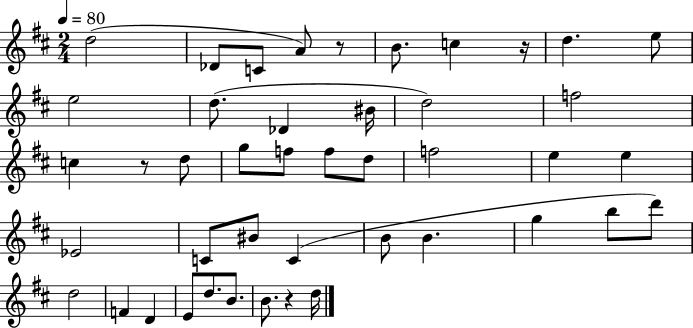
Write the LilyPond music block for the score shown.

{
  \clef treble
  \numericTimeSignature
  \time 2/4
  \key d \major
  \tempo 4 = 80
  d''2( | des'8 c'8 a'8) r8 | b'8. c''4 r16 | d''4. e''8 | \break e''2 | d''8.( des'4 bis'16 | d''2) | f''2 | \break c''4 r8 d''8 | g''8 f''8 f''8 d''8 | f''2 | e''4 e''4 | \break ees'2 | c'8 bis'8 c'4( | b'8 b'4. | g''4 b''8 d'''8) | \break d''2 | f'4 d'4 | e'8 d''8. b'8. | b'8. r4 d''16 | \break \bar "|."
}